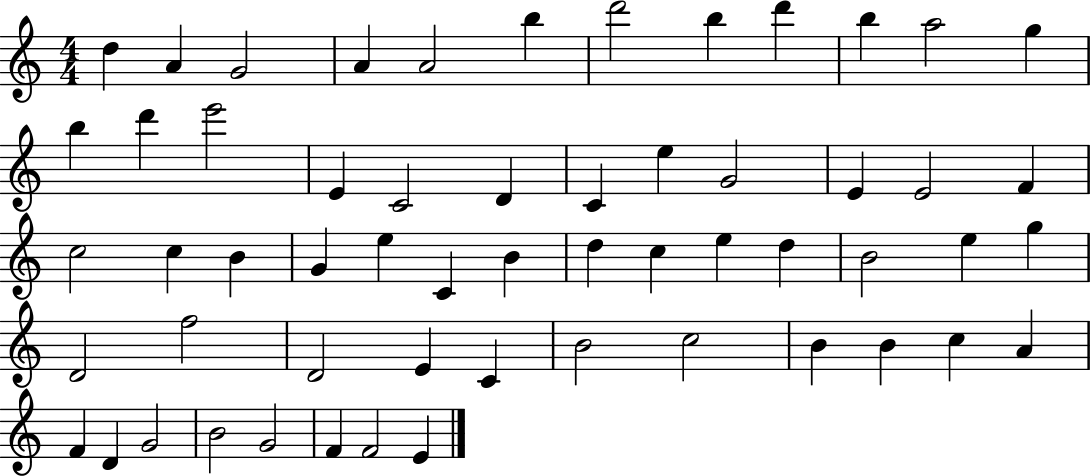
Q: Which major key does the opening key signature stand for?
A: C major